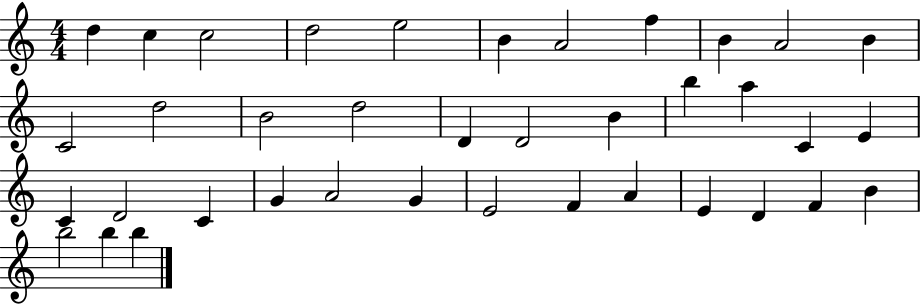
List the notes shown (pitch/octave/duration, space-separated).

D5/q C5/q C5/h D5/h E5/h B4/q A4/h F5/q B4/q A4/h B4/q C4/h D5/h B4/h D5/h D4/q D4/h B4/q B5/q A5/q C4/q E4/q C4/q D4/h C4/q G4/q A4/h G4/q E4/h F4/q A4/q E4/q D4/q F4/q B4/q B5/h B5/q B5/q